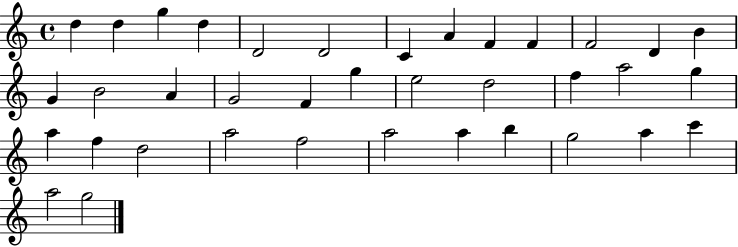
D5/q D5/q G5/q D5/q D4/h D4/h C4/q A4/q F4/q F4/q F4/h D4/q B4/q G4/q B4/h A4/q G4/h F4/q G5/q E5/h D5/h F5/q A5/h G5/q A5/q F5/q D5/h A5/h F5/h A5/h A5/q B5/q G5/h A5/q C6/q A5/h G5/h